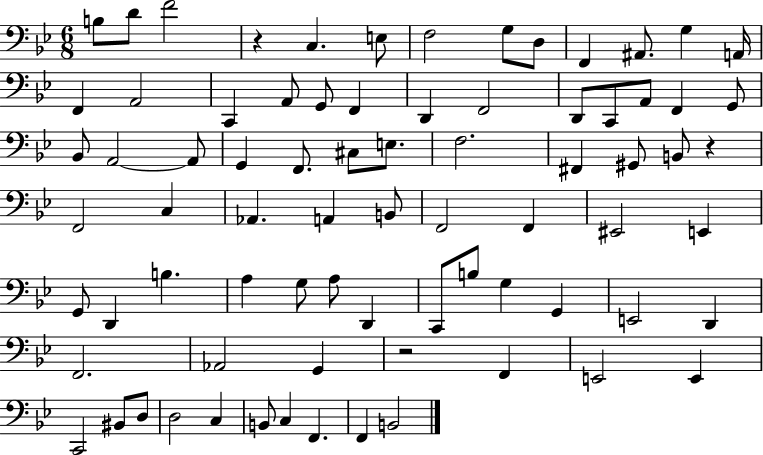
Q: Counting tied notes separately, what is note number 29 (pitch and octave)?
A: G2